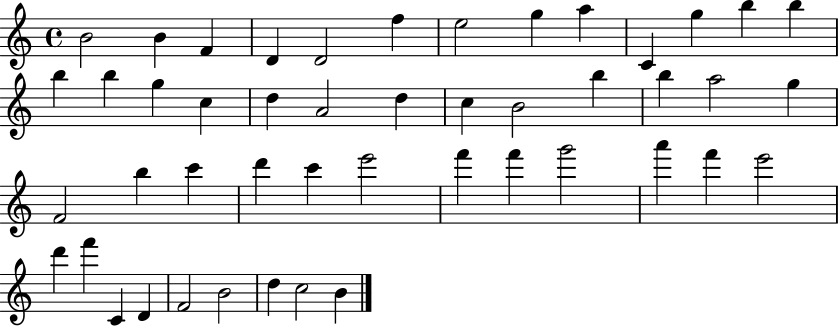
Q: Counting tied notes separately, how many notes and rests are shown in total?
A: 47